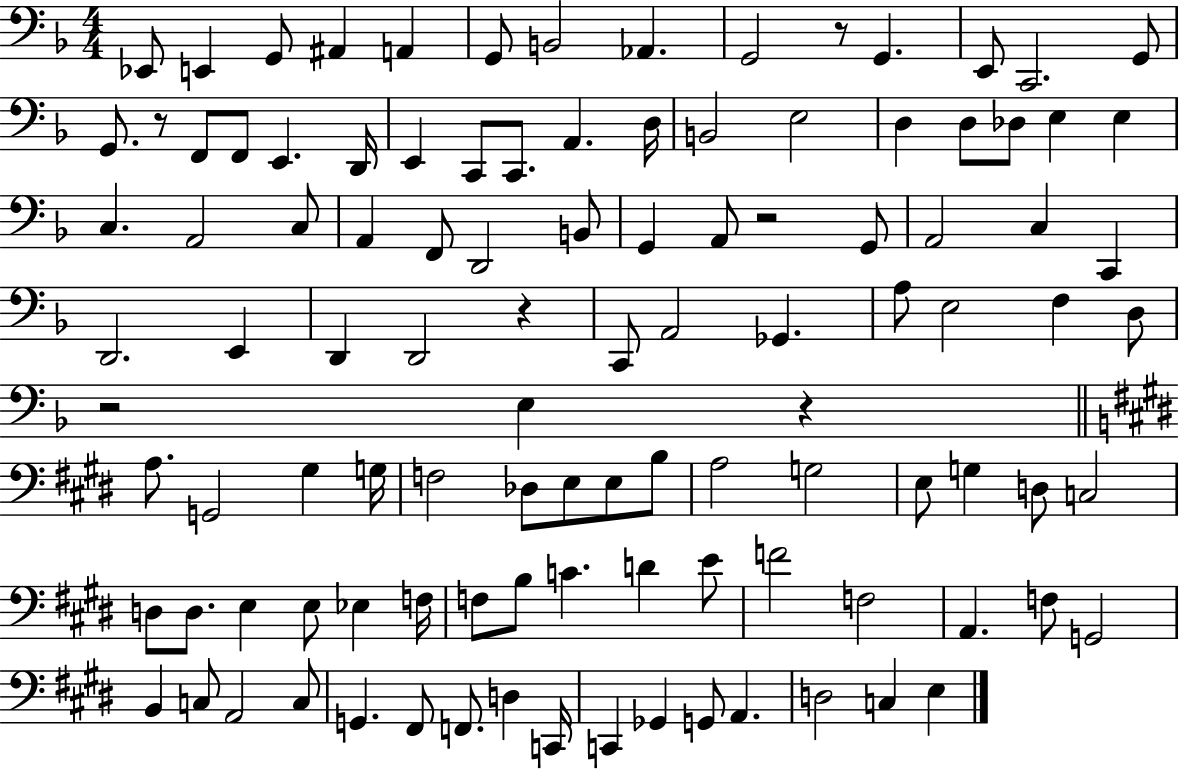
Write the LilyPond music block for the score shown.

{
  \clef bass
  \numericTimeSignature
  \time 4/4
  \key f \major
  ees,8 e,4 g,8 ais,4 a,4 | g,8 b,2 aes,4. | g,2 r8 g,4. | e,8 c,2. g,8 | \break g,8. r8 f,8 f,8 e,4. d,16 | e,4 c,8 c,8. a,4. d16 | b,2 e2 | d4 d8 des8 e4 e4 | \break c4. a,2 c8 | a,4 f,8 d,2 b,8 | g,4 a,8 r2 g,8 | a,2 c4 c,4 | \break d,2. e,4 | d,4 d,2 r4 | c,8 a,2 ges,4. | a8 e2 f4 d8 | \break r2 e4 r4 | \bar "||" \break \key e \major a8. g,2 gis4 g16 | f2 des8 e8 e8 b8 | a2 g2 | e8 g4 d8 c2 | \break d8 d8. e4 e8 ees4 f16 | f8 b8 c'4. d'4 e'8 | f'2 f2 | a,4. f8 g,2 | \break b,4 c8 a,2 c8 | g,4. fis,8 f,8. d4 c,16 | c,4 ges,4 g,8 a,4. | d2 c4 e4 | \break \bar "|."
}